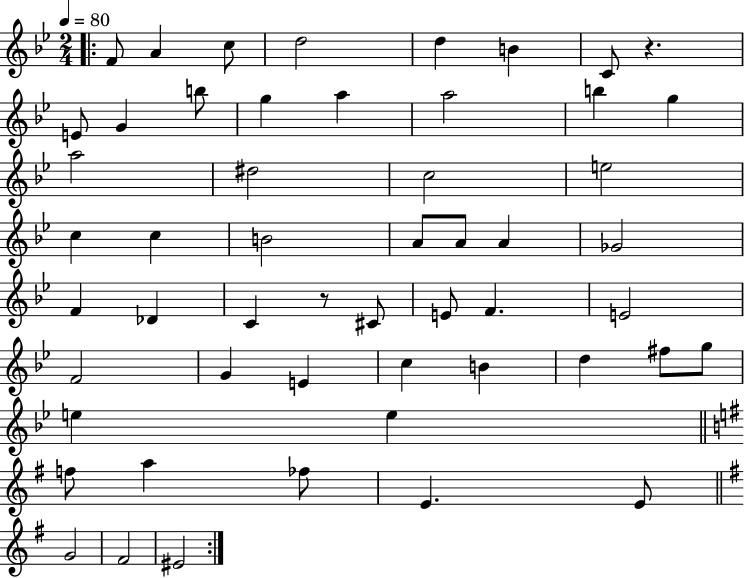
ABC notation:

X:1
T:
M:2/4
L:1/8
Q:1/4=80
K:Bb
|: F A2 c | d4 | d2 =B2 | C z3 |
=E G2 =b | g2 a2 | a4 | =b2 g2 |
a4 | ^d4 | c4 | =e4 |
c2 c2 | =B4 | A A A2 | _G4 |
F2 _D2 | C2 z ^C | =E F3 | =E4 |
F4 | G2 =E2 | c2 =B2 | d2 ^f g |
=e2 =e2 ||
K:Em
=f a2 _f | E3 E ||
K:G
G4 | F4 | ^E4 :|